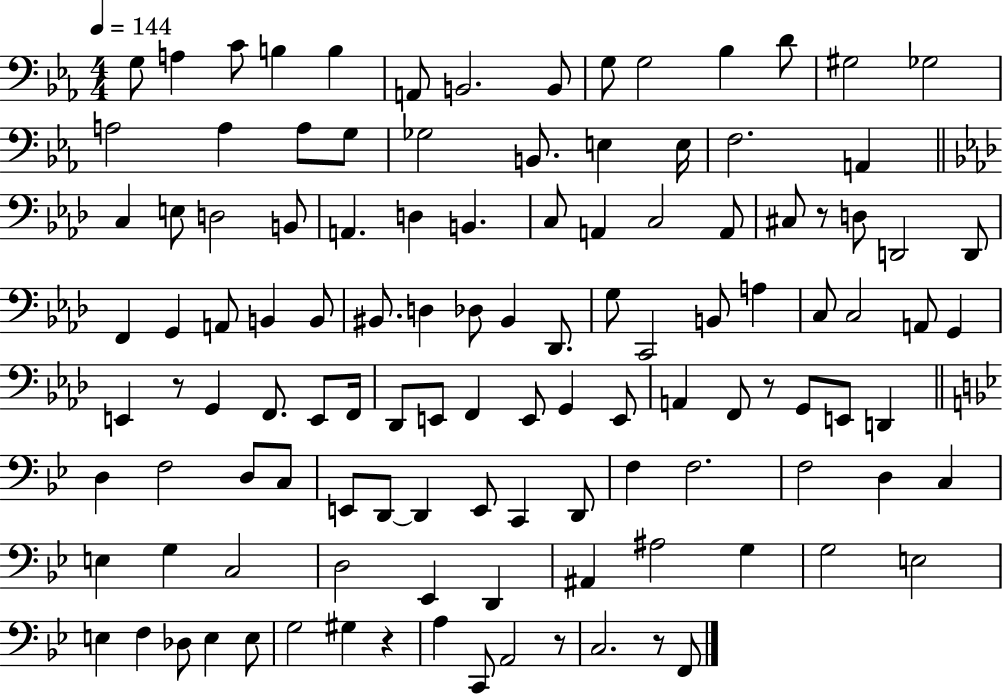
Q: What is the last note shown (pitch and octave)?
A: F2